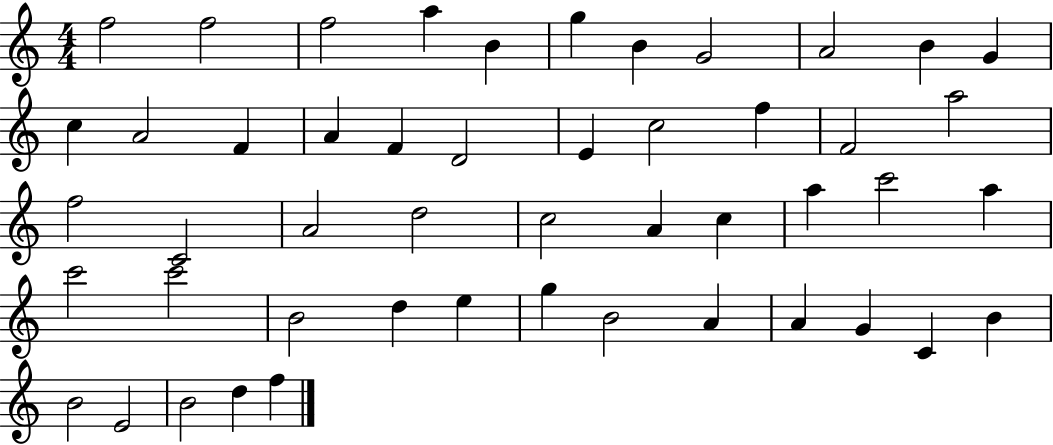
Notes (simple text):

F5/h F5/h F5/h A5/q B4/q G5/q B4/q G4/h A4/h B4/q G4/q C5/q A4/h F4/q A4/q F4/q D4/h E4/q C5/h F5/q F4/h A5/h F5/h C4/h A4/h D5/h C5/h A4/q C5/q A5/q C6/h A5/q C6/h C6/h B4/h D5/q E5/q G5/q B4/h A4/q A4/q G4/q C4/q B4/q B4/h E4/h B4/h D5/q F5/q